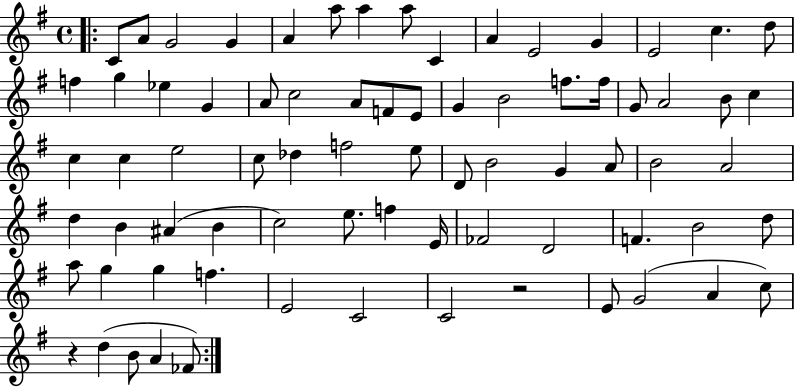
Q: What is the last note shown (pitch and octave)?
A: Fb4